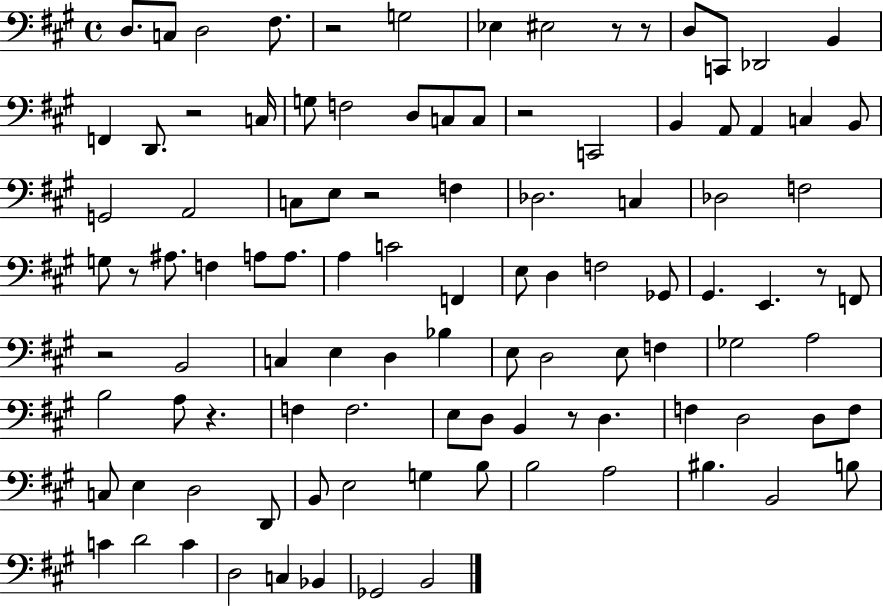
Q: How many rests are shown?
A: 11